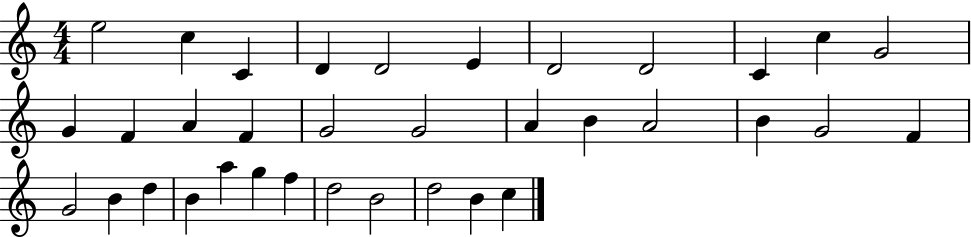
E5/h C5/q C4/q D4/q D4/h E4/q D4/h D4/h C4/q C5/q G4/h G4/q F4/q A4/q F4/q G4/h G4/h A4/q B4/q A4/h B4/q G4/h F4/q G4/h B4/q D5/q B4/q A5/q G5/q F5/q D5/h B4/h D5/h B4/q C5/q